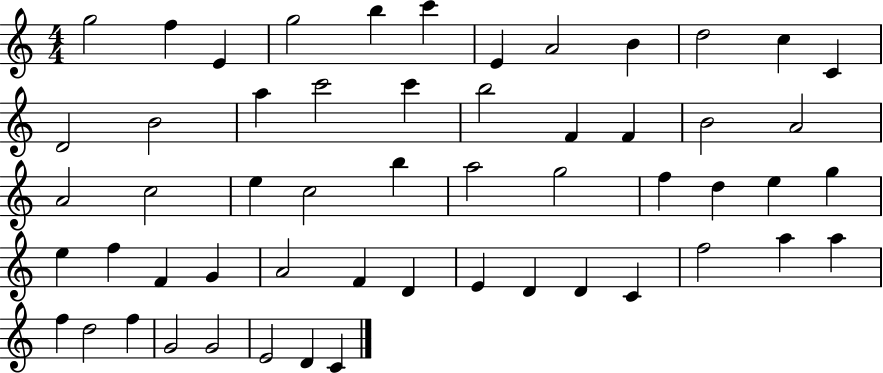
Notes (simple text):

G5/h F5/q E4/q G5/h B5/q C6/q E4/q A4/h B4/q D5/h C5/q C4/q D4/h B4/h A5/q C6/h C6/q B5/h F4/q F4/q B4/h A4/h A4/h C5/h E5/q C5/h B5/q A5/h G5/h F5/q D5/q E5/q G5/q E5/q F5/q F4/q G4/q A4/h F4/q D4/q E4/q D4/q D4/q C4/q F5/h A5/q A5/q F5/q D5/h F5/q G4/h G4/h E4/h D4/q C4/q